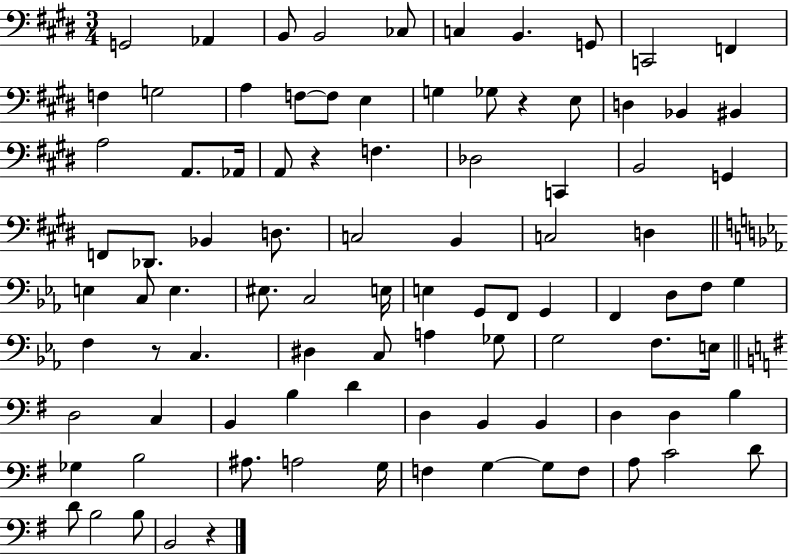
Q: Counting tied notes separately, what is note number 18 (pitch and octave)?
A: Gb3